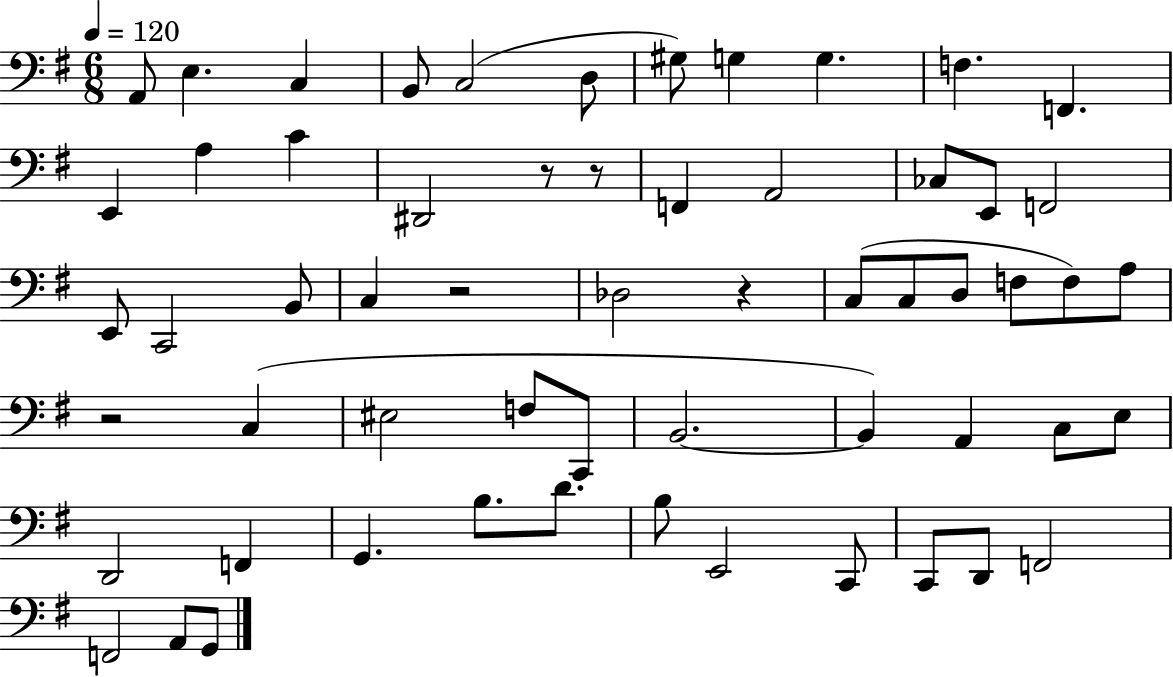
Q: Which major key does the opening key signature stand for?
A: G major